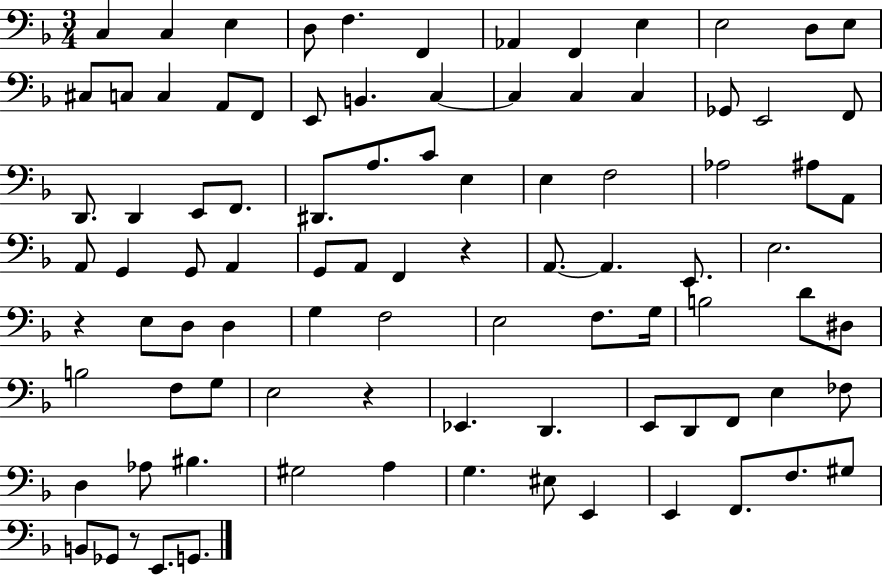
X:1
T:
M:3/4
L:1/8
K:F clef=bass
C,2 C,2 E,2 | D, F,3 F,,2 | _A,,2 F,,2 E,2 | E,4 D, E, |
^C, =C, =C,2 A,, F,, | E,, =B,,3 C,2- | C,2 C,2 C,2 | _G,, E,,4 F,, |
D,,3/2 D,,2 E,, F,,3/2 | ^D,,3/2 A,3/2 C E,2 | E,2 F,4 | _A,4 ^A, =A,, |
A,, G,,2 G,, A,,2 | G,, A,, F,,2 z2 | A,,3/2- A,,3 E,,3/2 | E,6 |
z2 E, D, D,2 | G,2 F,4 | E,4 F,3/2 G,/2 | =B,4 D ^D, |
=B,4 F, G, | E,4 z2 | _E,,3 D,,3 | E,, D,, F,, E,2 _F, |
D,2 _A, ^B,3 | ^G,4 A,2 | G,3 ^E, =E,,2 | E,,2 F,,3/2 F,3/2 ^G, |
=B,, _G,, z E,,3/2 =G,,3/2 |]